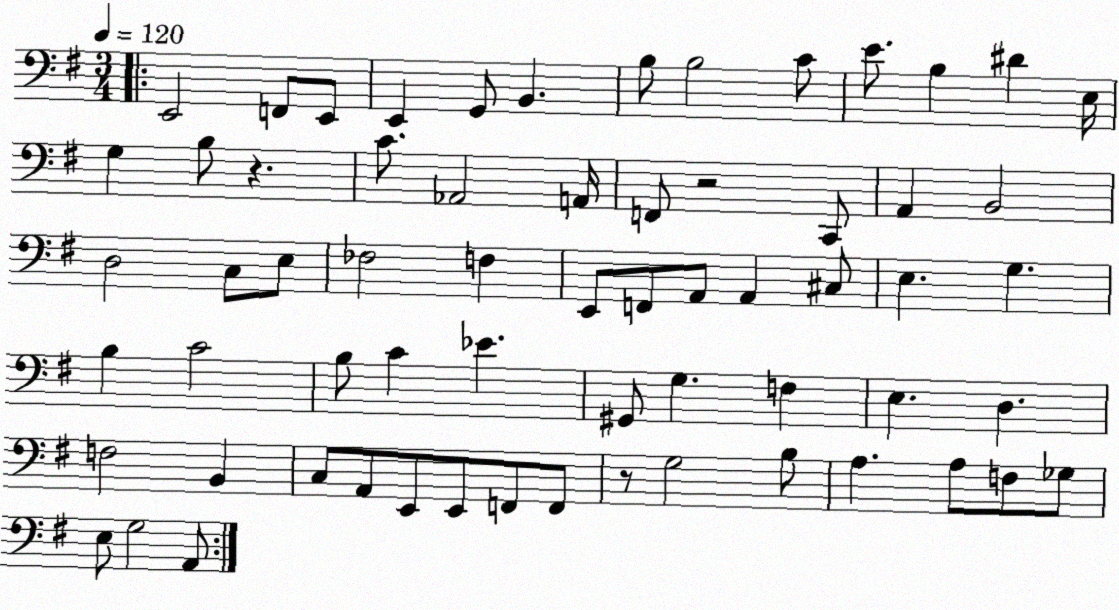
X:1
T:
M:3/4
L:1/8
Q:1/4=120
K:G clef=bass
|: E,,4 =F,, E,, | E,,2 G,, B,,3 | B, B,4 C | E3/2 B,2 ^D2 E,/2 |
G,2 B, z3 | C3/2 _A,,4 =A,,/2 | =F,, z4 C,, | A,,2 B,,4 |
D,4 C, E, | _F,4 =F,2 | E,, =F,, A,, A,,2 ^C, | E,3 G,3 |
B,2 C4 | B, C2 _E3 | ^G,, =G,3 =F,2 | E,3 D,3 |
=F,4 B,,2 | C, A,, E,, E,, =F,, =F,, | z G,4 B, | A,3 A, =F, _G, |
E, G,4 A,, :|